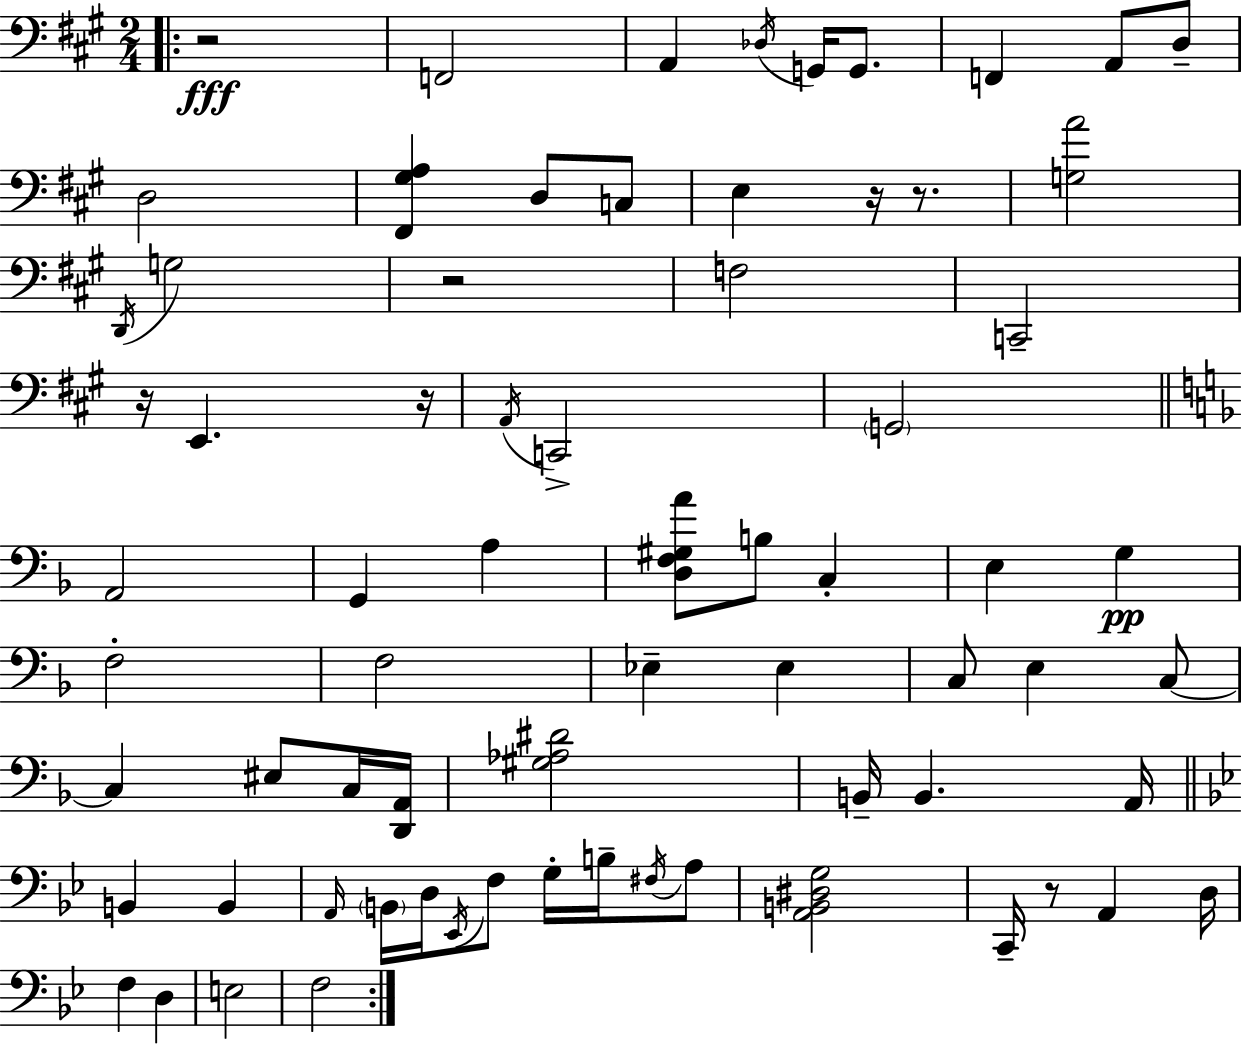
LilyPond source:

{
  \clef bass
  \numericTimeSignature
  \time 2/4
  \key a \major
  \repeat volta 2 { \bar ".|:" r2\fff | f,2 | a,4 \acciaccatura { des16 } g,16 g,8. | f,4 a,8 d8-- | \break d2 | <fis, gis a>4 d8 c8 | e4 r16 r8. | <g a'>2 | \break \acciaccatura { d,16 } g2 | r2 | f2 | c,2-- | \break r16 e,4. r16 | \acciaccatura { a,16 } c,2-> | \parenthesize g,2 | \bar "||" \break \key f \major a,2 | g,4 a4 | <d f gis a'>8 b8 c4-. | e4 g4\pp | \break f2-. | f2 | ees4-- ees4 | c8 e4 c8~ | \break c4 eis8 c16 <d, a,>16 | <gis aes dis'>2 | b,16-- b,4. a,16 | \bar "||" \break \key bes \major b,4 b,4 | \grace { a,16 } \parenthesize b,16 d16 \acciaccatura { ees,16 } f8 g16-. b16-- \acciaccatura { fis16 } a8 | <a, b, dis g>2 | c,16-- r8 a,4 d16 | \break f4 d4 | e2 | f2 | }
}